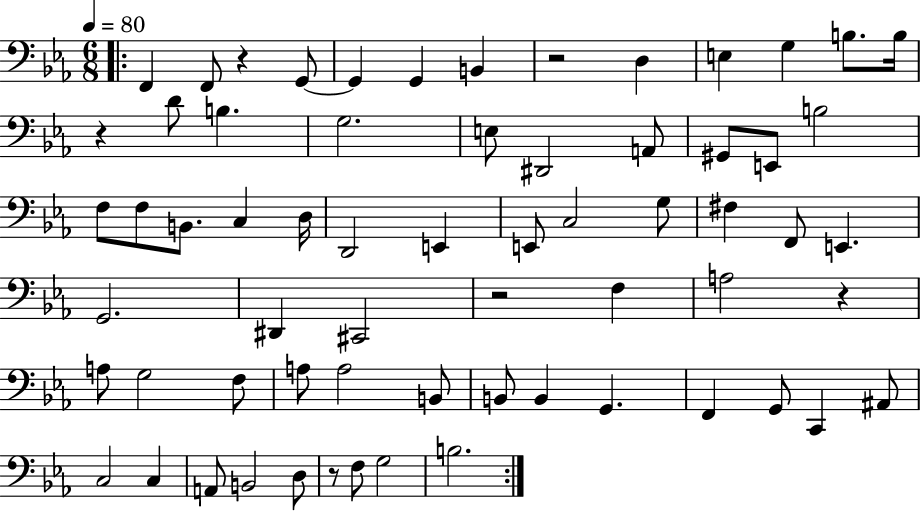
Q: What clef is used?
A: bass